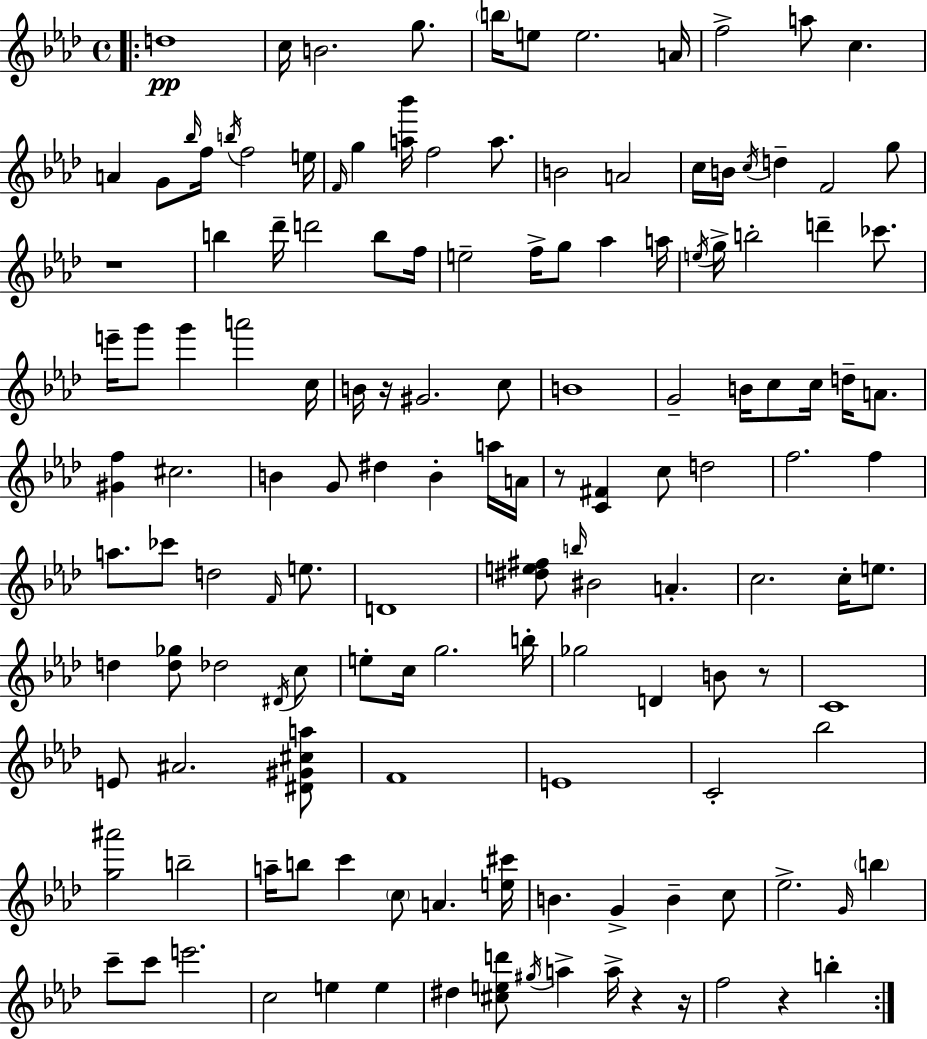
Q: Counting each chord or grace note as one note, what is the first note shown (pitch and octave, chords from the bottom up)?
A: D5